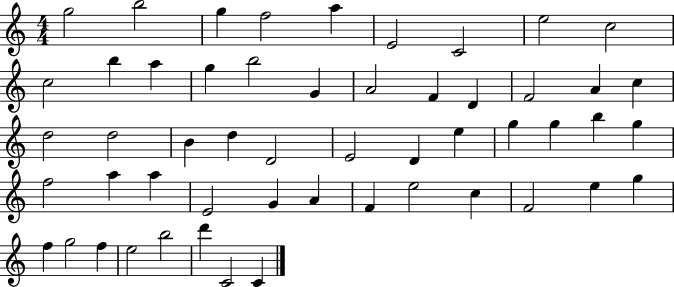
X:1
T:
M:4/4
L:1/8
K:C
g4 b4 | g2 f4 a2 | E4 C4 | e4 c4 |
c4 b2 a2 | g2 b4 G2 | A4 F2 D2 | F4 A2 c2 |
d4 d4 | B2 d2 D4 | E4 D2 e2 | g2 g2 b2 g2 |
f4 a2 a2 | E4 G2 A2 | F2 e4 c2 | F4 e2 g2 |
f2 g4 f2 | e4 b4 | d'2 C4 C2 |]